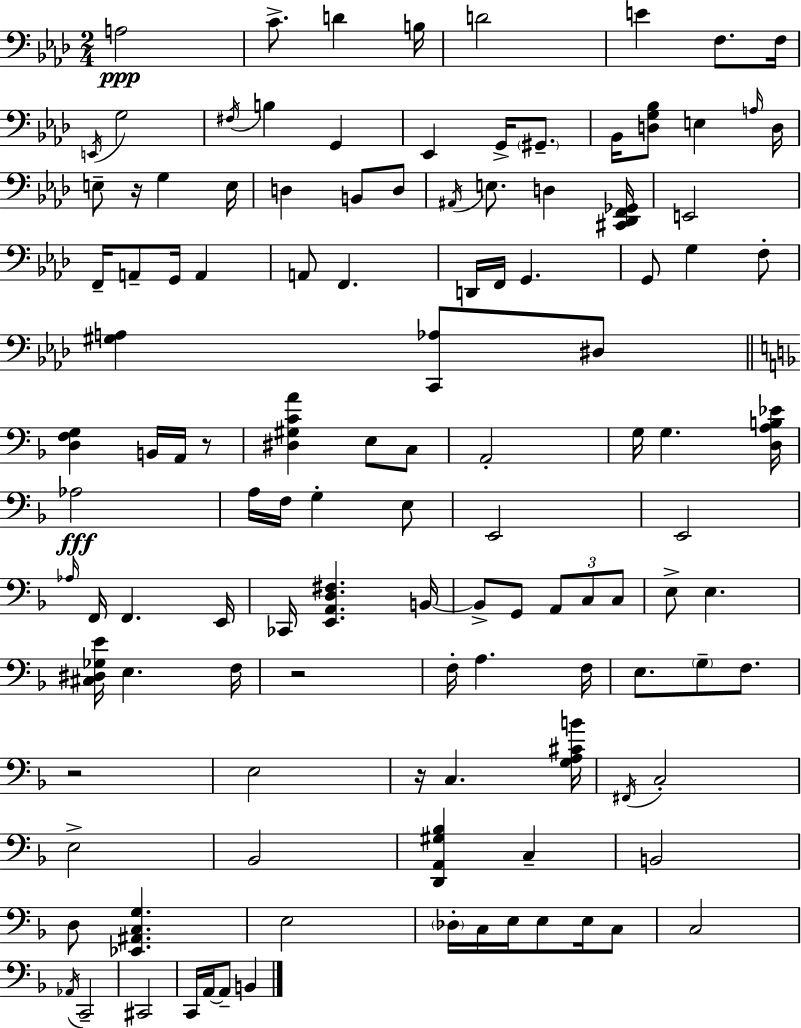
{
  \clef bass
  \numericTimeSignature
  \time 2/4
  \key f \minor
  a2\ppp | c'8.-> d'4 b16 | d'2 | e'4 f8. f16 | \break \acciaccatura { e,16 } g2 | \acciaccatura { fis16 } b4 g,4 | ees,4 g,16-> \parenthesize gis,8.-- | bes,16 <d g bes>8 e4 \grace { a16 } d16 | \break e8-- r16 g4 e16 | d4 b,8 d8 | \acciaccatura { ais,16 } e8. d4 <cis, des, f, ges,>16 | e,2 | \break f,16-- a,8-- g,16 a,4 | a,8 f,4. | d,16 f,16 g,4. | g,8 g4 f8-. | \break <gis a>4 <c, aes>8 dis8 | \bar "||" \break \key f \major <d f g>4 b,16 a,16 r8 | <dis gis c' a'>4 e8 c8 | a,2-. | g16 g4. <d a b ees'>16 | \break aes2\fff | a16 f16 g4-. e8 | e,2 | e,2 | \break \grace { aes16 } f,16 f,4. e,16 | ces,16 <e, a, d fis>4. b,16~ | b,8-> g,8 \tuplet 3/2 { a,8 c8 c8 } | e8-> e4. | \break <cis dis ges e'>16 e4. f16 | r2 | f16-. a4. f16 | e8. \parenthesize g8-- f8. | \break r2 | e2 | r16 c4. <g a cis' b'>16 | \acciaccatura { fis,16 } c2-. | \break e2-> | bes,2 | <d, a, gis bes>4 c4-- | b,2 | \break d8 <ees, ais, c g>4. | e2 | \parenthesize des16-. c16 e16 e8 e16 c8 | c2 | \break \acciaccatura { aes,16 } c,2-- | cis,2 | c,16 a,16~ a,8-- b,4 | \bar "|."
}